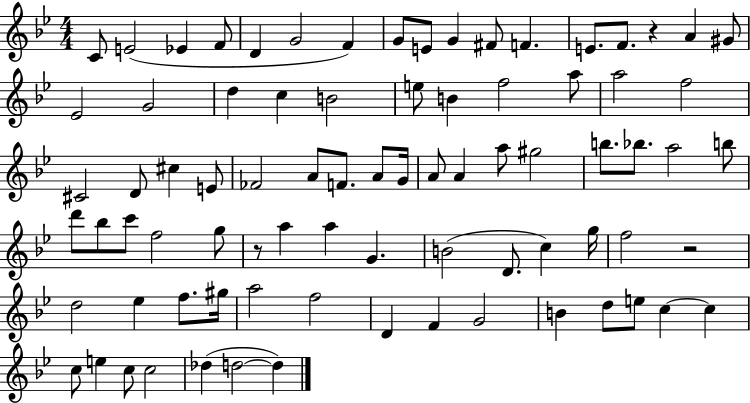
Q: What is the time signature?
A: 4/4